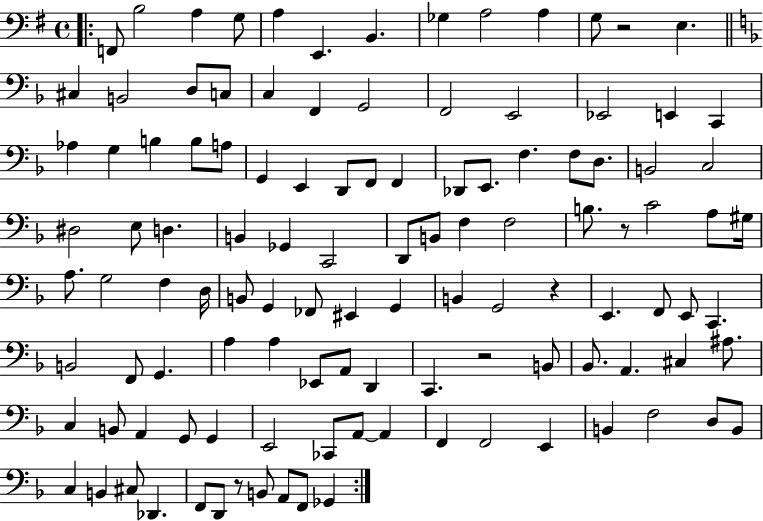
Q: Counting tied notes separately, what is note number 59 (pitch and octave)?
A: D3